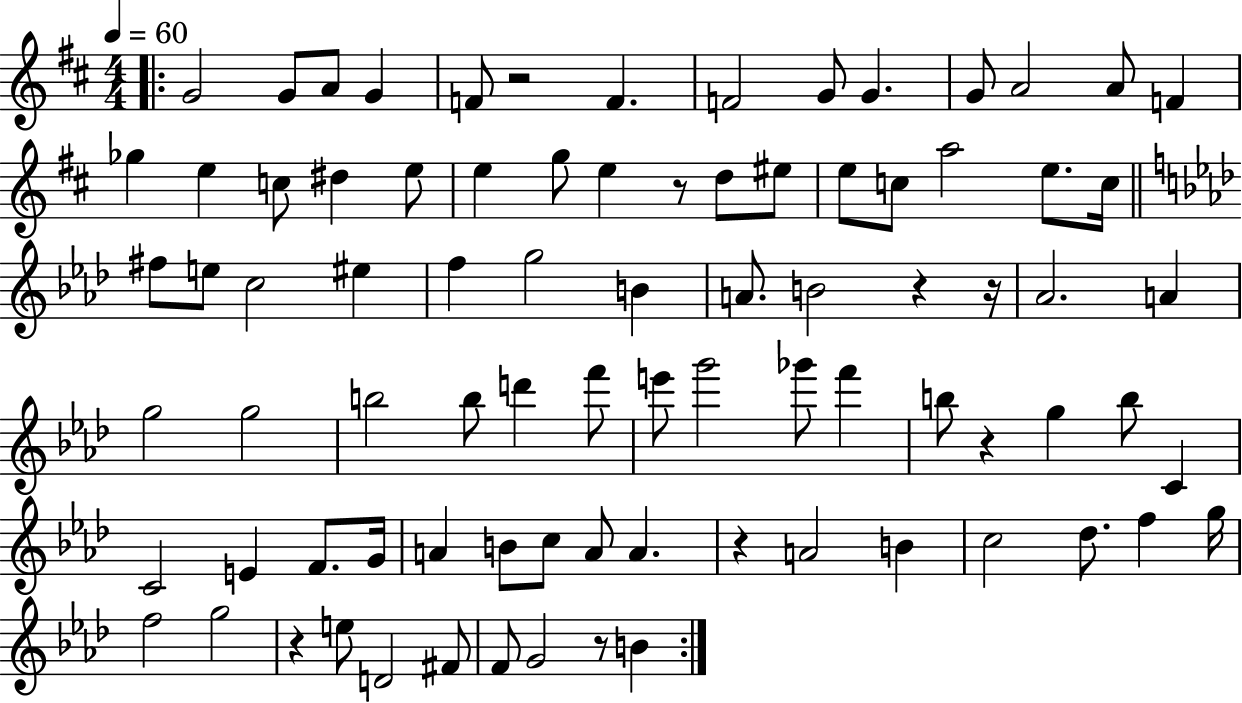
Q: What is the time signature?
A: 4/4